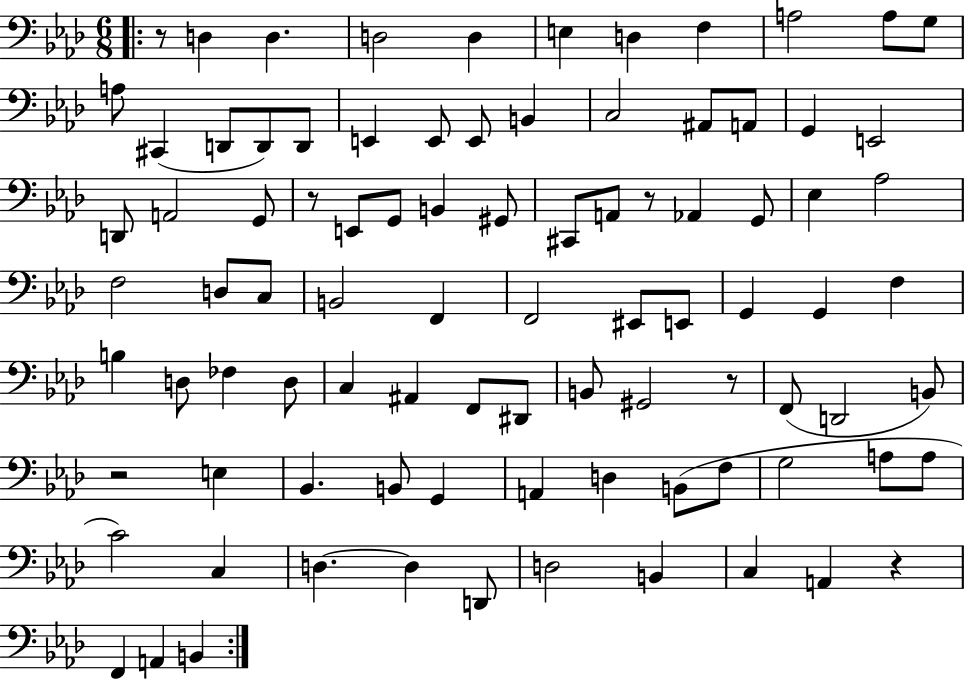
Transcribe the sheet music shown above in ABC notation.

X:1
T:
M:6/8
L:1/8
K:Ab clef=bass
|: z =D,2 =D,3 | =D,4 =D,2 | =E,2 =D,2 F,2 | =A,4 =A, G, |
=A, (^C,,2 =D,, =D,,) =D,, | =E,,2 =E,, =E,, =B,,2 | C,4 ^A,, =A,, | G,,2 =E,,4 |
=D,, =A,,4 G,, | z =E,, G,, =B,,2 ^G,, | ^C,, =A,, z _A,,2 G,, | E,2 A,4 |
F,4 =D, C, | =B,,4 F,,2 | F,,4 ^E,, =E,, | G,,2 G,,2 F,2 |
=B,2 =D, _F,2 =D, | C,2 ^A,,2 F,, ^D,, | =B,, ^G,,4 z | (F,, =D,,4 =B,,) |
z4 =E,2 | B,,3 =B,, G,,2 | =A,,2 =D,2 (=B,, F, | G,4 =A, =A, |
C4) C,2 | =D,3- =D,2 =D,, | =D,4 =B,,2 | C,2 =A,,2 z2 |
F,,2 =A,,2 =B,,2 :|